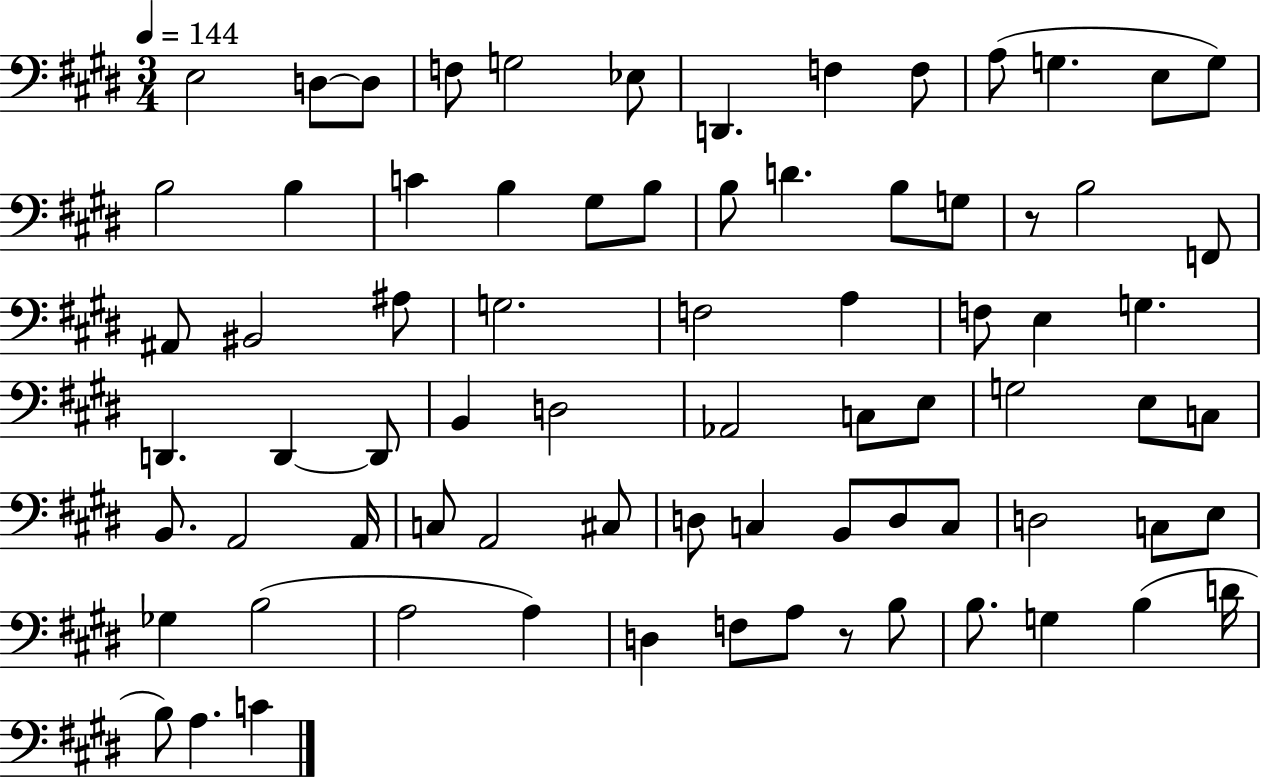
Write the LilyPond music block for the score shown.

{
  \clef bass
  \numericTimeSignature
  \time 3/4
  \key e \major
  \tempo 4 = 144
  e2 d8~ d8 | f8 g2 ees8 | d,4. f4 f8 | a8( g4. e8 g8) | \break b2 b4 | c'4 b4 gis8 b8 | b8 d'4. b8 g8 | r8 b2 f,8 | \break ais,8 bis,2 ais8 | g2. | f2 a4 | f8 e4 g4. | \break d,4. d,4~ d,8 | b,4 d2 | aes,2 c8 e8 | g2 e8 c8 | \break b,8. a,2 a,16 | c8 a,2 cis8 | d8 c4 b,8 d8 c8 | d2 c8 e8 | \break ges4 b2( | a2 a4) | d4 f8 a8 r8 b8 | b8. g4 b4( d'16 | \break b8) a4. c'4 | \bar "|."
}